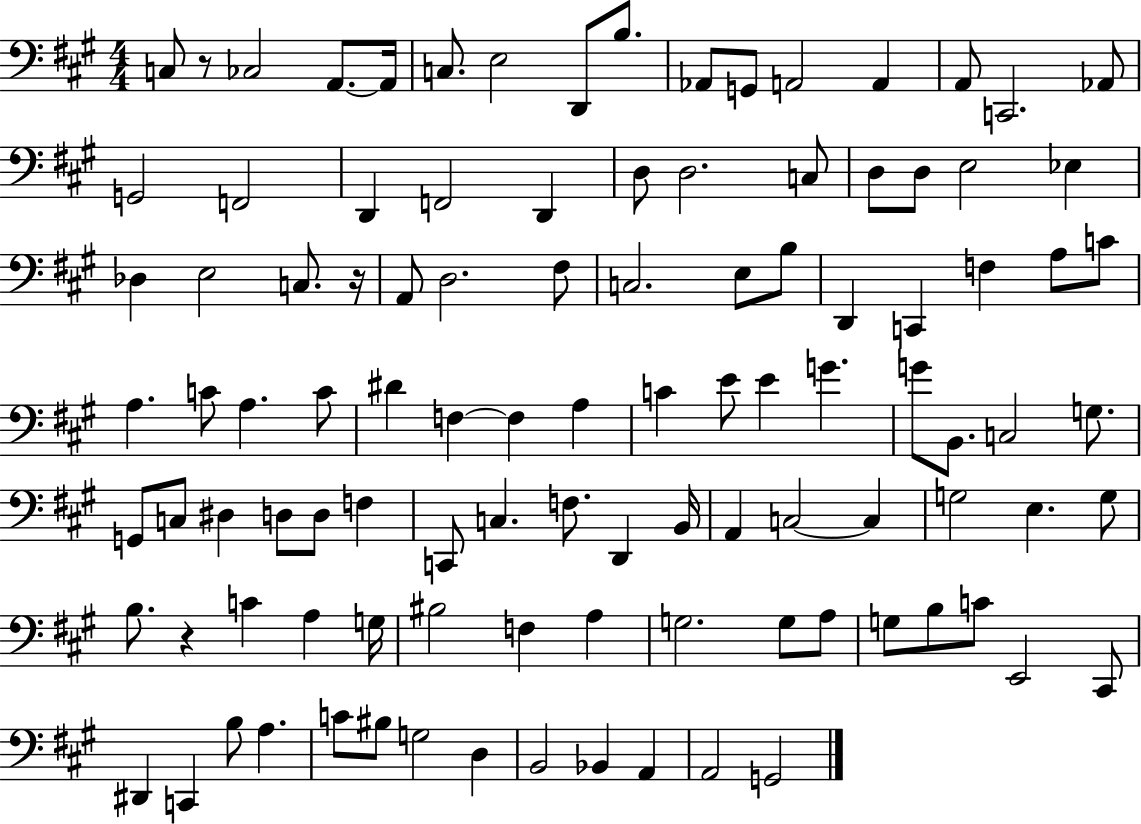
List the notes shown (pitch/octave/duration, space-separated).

C3/e R/e Cb3/h A2/e. A2/s C3/e. E3/h D2/e B3/e. Ab2/e G2/e A2/h A2/q A2/e C2/h. Ab2/e G2/h F2/h D2/q F2/h D2/q D3/e D3/h. C3/e D3/e D3/e E3/h Eb3/q Db3/q E3/h C3/e. R/s A2/e D3/h. F#3/e C3/h. E3/e B3/e D2/q C2/q F3/q A3/e C4/e A3/q. C4/e A3/q. C4/e D#4/q F3/q F3/q A3/q C4/q E4/e E4/q G4/q. G4/e B2/e. C3/h G3/e. G2/e C3/e D#3/q D3/e D3/e F3/q C2/e C3/q. F3/e. D2/q B2/s A2/q C3/h C3/q G3/h E3/q. G3/e B3/e. R/q C4/q A3/q G3/s B#3/h F3/q A3/q G3/h. G3/e A3/e G3/e B3/e C4/e E2/h C#2/e D#2/q C2/q B3/e A3/q. C4/e B#3/e G3/h D3/q B2/h Bb2/q A2/q A2/h G2/h